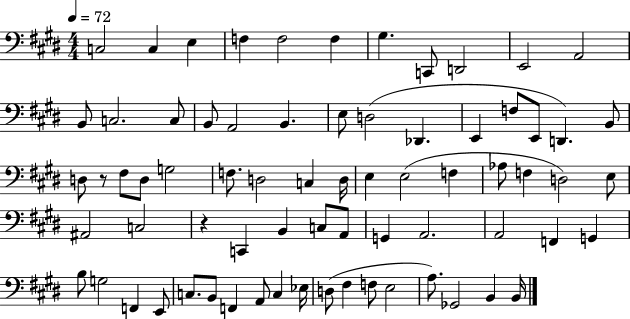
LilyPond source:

{
  \clef bass
  \numericTimeSignature
  \time 4/4
  \key e \major
  \tempo 4 = 72
  c2 c4 e4 | f4 f2 f4 | gis4. c,8 d,2 | e,2 a,2 | \break b,8 c2. c8 | b,8 a,2 b,4. | e8 d2( des,4. | e,4 f8 e,8 d,4.) b,8 | \break d8 r8 fis8 d8 g2 | f8. d2 c4 d16 | e4 e2( f4 | aes8 f4 d2) e8 | \break ais,2 c2 | r4 c,4 b,4 c8 a,8 | g,4 a,2. | a,2 f,4 g,4 | \break b8 g2 f,4 e,8 | c8. b,8 f,4 a,8 c4 ees16 | d8( fis4 f8 e2 | a8.) ges,2 b,4 b,16 | \break \bar "|."
}